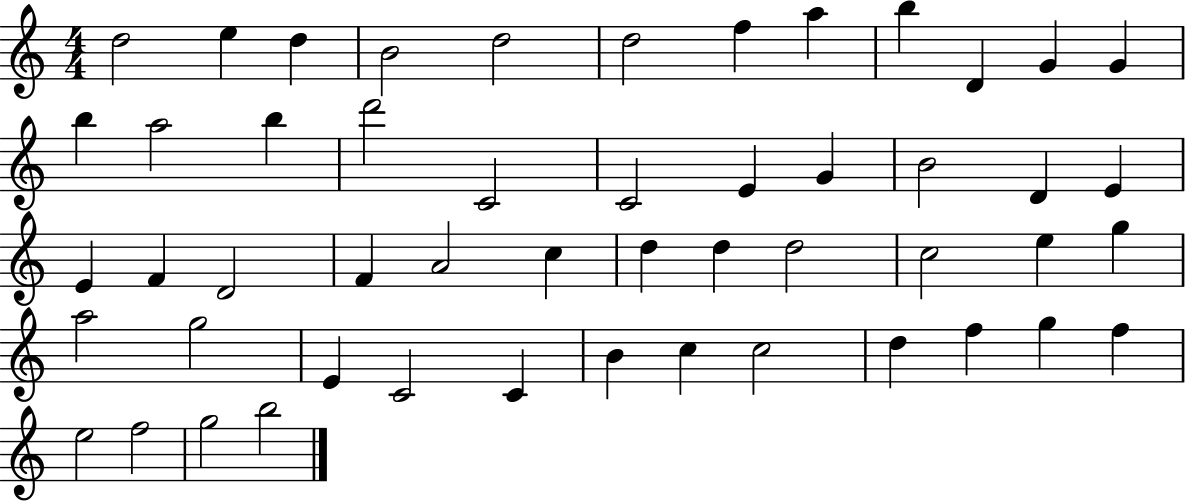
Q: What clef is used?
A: treble